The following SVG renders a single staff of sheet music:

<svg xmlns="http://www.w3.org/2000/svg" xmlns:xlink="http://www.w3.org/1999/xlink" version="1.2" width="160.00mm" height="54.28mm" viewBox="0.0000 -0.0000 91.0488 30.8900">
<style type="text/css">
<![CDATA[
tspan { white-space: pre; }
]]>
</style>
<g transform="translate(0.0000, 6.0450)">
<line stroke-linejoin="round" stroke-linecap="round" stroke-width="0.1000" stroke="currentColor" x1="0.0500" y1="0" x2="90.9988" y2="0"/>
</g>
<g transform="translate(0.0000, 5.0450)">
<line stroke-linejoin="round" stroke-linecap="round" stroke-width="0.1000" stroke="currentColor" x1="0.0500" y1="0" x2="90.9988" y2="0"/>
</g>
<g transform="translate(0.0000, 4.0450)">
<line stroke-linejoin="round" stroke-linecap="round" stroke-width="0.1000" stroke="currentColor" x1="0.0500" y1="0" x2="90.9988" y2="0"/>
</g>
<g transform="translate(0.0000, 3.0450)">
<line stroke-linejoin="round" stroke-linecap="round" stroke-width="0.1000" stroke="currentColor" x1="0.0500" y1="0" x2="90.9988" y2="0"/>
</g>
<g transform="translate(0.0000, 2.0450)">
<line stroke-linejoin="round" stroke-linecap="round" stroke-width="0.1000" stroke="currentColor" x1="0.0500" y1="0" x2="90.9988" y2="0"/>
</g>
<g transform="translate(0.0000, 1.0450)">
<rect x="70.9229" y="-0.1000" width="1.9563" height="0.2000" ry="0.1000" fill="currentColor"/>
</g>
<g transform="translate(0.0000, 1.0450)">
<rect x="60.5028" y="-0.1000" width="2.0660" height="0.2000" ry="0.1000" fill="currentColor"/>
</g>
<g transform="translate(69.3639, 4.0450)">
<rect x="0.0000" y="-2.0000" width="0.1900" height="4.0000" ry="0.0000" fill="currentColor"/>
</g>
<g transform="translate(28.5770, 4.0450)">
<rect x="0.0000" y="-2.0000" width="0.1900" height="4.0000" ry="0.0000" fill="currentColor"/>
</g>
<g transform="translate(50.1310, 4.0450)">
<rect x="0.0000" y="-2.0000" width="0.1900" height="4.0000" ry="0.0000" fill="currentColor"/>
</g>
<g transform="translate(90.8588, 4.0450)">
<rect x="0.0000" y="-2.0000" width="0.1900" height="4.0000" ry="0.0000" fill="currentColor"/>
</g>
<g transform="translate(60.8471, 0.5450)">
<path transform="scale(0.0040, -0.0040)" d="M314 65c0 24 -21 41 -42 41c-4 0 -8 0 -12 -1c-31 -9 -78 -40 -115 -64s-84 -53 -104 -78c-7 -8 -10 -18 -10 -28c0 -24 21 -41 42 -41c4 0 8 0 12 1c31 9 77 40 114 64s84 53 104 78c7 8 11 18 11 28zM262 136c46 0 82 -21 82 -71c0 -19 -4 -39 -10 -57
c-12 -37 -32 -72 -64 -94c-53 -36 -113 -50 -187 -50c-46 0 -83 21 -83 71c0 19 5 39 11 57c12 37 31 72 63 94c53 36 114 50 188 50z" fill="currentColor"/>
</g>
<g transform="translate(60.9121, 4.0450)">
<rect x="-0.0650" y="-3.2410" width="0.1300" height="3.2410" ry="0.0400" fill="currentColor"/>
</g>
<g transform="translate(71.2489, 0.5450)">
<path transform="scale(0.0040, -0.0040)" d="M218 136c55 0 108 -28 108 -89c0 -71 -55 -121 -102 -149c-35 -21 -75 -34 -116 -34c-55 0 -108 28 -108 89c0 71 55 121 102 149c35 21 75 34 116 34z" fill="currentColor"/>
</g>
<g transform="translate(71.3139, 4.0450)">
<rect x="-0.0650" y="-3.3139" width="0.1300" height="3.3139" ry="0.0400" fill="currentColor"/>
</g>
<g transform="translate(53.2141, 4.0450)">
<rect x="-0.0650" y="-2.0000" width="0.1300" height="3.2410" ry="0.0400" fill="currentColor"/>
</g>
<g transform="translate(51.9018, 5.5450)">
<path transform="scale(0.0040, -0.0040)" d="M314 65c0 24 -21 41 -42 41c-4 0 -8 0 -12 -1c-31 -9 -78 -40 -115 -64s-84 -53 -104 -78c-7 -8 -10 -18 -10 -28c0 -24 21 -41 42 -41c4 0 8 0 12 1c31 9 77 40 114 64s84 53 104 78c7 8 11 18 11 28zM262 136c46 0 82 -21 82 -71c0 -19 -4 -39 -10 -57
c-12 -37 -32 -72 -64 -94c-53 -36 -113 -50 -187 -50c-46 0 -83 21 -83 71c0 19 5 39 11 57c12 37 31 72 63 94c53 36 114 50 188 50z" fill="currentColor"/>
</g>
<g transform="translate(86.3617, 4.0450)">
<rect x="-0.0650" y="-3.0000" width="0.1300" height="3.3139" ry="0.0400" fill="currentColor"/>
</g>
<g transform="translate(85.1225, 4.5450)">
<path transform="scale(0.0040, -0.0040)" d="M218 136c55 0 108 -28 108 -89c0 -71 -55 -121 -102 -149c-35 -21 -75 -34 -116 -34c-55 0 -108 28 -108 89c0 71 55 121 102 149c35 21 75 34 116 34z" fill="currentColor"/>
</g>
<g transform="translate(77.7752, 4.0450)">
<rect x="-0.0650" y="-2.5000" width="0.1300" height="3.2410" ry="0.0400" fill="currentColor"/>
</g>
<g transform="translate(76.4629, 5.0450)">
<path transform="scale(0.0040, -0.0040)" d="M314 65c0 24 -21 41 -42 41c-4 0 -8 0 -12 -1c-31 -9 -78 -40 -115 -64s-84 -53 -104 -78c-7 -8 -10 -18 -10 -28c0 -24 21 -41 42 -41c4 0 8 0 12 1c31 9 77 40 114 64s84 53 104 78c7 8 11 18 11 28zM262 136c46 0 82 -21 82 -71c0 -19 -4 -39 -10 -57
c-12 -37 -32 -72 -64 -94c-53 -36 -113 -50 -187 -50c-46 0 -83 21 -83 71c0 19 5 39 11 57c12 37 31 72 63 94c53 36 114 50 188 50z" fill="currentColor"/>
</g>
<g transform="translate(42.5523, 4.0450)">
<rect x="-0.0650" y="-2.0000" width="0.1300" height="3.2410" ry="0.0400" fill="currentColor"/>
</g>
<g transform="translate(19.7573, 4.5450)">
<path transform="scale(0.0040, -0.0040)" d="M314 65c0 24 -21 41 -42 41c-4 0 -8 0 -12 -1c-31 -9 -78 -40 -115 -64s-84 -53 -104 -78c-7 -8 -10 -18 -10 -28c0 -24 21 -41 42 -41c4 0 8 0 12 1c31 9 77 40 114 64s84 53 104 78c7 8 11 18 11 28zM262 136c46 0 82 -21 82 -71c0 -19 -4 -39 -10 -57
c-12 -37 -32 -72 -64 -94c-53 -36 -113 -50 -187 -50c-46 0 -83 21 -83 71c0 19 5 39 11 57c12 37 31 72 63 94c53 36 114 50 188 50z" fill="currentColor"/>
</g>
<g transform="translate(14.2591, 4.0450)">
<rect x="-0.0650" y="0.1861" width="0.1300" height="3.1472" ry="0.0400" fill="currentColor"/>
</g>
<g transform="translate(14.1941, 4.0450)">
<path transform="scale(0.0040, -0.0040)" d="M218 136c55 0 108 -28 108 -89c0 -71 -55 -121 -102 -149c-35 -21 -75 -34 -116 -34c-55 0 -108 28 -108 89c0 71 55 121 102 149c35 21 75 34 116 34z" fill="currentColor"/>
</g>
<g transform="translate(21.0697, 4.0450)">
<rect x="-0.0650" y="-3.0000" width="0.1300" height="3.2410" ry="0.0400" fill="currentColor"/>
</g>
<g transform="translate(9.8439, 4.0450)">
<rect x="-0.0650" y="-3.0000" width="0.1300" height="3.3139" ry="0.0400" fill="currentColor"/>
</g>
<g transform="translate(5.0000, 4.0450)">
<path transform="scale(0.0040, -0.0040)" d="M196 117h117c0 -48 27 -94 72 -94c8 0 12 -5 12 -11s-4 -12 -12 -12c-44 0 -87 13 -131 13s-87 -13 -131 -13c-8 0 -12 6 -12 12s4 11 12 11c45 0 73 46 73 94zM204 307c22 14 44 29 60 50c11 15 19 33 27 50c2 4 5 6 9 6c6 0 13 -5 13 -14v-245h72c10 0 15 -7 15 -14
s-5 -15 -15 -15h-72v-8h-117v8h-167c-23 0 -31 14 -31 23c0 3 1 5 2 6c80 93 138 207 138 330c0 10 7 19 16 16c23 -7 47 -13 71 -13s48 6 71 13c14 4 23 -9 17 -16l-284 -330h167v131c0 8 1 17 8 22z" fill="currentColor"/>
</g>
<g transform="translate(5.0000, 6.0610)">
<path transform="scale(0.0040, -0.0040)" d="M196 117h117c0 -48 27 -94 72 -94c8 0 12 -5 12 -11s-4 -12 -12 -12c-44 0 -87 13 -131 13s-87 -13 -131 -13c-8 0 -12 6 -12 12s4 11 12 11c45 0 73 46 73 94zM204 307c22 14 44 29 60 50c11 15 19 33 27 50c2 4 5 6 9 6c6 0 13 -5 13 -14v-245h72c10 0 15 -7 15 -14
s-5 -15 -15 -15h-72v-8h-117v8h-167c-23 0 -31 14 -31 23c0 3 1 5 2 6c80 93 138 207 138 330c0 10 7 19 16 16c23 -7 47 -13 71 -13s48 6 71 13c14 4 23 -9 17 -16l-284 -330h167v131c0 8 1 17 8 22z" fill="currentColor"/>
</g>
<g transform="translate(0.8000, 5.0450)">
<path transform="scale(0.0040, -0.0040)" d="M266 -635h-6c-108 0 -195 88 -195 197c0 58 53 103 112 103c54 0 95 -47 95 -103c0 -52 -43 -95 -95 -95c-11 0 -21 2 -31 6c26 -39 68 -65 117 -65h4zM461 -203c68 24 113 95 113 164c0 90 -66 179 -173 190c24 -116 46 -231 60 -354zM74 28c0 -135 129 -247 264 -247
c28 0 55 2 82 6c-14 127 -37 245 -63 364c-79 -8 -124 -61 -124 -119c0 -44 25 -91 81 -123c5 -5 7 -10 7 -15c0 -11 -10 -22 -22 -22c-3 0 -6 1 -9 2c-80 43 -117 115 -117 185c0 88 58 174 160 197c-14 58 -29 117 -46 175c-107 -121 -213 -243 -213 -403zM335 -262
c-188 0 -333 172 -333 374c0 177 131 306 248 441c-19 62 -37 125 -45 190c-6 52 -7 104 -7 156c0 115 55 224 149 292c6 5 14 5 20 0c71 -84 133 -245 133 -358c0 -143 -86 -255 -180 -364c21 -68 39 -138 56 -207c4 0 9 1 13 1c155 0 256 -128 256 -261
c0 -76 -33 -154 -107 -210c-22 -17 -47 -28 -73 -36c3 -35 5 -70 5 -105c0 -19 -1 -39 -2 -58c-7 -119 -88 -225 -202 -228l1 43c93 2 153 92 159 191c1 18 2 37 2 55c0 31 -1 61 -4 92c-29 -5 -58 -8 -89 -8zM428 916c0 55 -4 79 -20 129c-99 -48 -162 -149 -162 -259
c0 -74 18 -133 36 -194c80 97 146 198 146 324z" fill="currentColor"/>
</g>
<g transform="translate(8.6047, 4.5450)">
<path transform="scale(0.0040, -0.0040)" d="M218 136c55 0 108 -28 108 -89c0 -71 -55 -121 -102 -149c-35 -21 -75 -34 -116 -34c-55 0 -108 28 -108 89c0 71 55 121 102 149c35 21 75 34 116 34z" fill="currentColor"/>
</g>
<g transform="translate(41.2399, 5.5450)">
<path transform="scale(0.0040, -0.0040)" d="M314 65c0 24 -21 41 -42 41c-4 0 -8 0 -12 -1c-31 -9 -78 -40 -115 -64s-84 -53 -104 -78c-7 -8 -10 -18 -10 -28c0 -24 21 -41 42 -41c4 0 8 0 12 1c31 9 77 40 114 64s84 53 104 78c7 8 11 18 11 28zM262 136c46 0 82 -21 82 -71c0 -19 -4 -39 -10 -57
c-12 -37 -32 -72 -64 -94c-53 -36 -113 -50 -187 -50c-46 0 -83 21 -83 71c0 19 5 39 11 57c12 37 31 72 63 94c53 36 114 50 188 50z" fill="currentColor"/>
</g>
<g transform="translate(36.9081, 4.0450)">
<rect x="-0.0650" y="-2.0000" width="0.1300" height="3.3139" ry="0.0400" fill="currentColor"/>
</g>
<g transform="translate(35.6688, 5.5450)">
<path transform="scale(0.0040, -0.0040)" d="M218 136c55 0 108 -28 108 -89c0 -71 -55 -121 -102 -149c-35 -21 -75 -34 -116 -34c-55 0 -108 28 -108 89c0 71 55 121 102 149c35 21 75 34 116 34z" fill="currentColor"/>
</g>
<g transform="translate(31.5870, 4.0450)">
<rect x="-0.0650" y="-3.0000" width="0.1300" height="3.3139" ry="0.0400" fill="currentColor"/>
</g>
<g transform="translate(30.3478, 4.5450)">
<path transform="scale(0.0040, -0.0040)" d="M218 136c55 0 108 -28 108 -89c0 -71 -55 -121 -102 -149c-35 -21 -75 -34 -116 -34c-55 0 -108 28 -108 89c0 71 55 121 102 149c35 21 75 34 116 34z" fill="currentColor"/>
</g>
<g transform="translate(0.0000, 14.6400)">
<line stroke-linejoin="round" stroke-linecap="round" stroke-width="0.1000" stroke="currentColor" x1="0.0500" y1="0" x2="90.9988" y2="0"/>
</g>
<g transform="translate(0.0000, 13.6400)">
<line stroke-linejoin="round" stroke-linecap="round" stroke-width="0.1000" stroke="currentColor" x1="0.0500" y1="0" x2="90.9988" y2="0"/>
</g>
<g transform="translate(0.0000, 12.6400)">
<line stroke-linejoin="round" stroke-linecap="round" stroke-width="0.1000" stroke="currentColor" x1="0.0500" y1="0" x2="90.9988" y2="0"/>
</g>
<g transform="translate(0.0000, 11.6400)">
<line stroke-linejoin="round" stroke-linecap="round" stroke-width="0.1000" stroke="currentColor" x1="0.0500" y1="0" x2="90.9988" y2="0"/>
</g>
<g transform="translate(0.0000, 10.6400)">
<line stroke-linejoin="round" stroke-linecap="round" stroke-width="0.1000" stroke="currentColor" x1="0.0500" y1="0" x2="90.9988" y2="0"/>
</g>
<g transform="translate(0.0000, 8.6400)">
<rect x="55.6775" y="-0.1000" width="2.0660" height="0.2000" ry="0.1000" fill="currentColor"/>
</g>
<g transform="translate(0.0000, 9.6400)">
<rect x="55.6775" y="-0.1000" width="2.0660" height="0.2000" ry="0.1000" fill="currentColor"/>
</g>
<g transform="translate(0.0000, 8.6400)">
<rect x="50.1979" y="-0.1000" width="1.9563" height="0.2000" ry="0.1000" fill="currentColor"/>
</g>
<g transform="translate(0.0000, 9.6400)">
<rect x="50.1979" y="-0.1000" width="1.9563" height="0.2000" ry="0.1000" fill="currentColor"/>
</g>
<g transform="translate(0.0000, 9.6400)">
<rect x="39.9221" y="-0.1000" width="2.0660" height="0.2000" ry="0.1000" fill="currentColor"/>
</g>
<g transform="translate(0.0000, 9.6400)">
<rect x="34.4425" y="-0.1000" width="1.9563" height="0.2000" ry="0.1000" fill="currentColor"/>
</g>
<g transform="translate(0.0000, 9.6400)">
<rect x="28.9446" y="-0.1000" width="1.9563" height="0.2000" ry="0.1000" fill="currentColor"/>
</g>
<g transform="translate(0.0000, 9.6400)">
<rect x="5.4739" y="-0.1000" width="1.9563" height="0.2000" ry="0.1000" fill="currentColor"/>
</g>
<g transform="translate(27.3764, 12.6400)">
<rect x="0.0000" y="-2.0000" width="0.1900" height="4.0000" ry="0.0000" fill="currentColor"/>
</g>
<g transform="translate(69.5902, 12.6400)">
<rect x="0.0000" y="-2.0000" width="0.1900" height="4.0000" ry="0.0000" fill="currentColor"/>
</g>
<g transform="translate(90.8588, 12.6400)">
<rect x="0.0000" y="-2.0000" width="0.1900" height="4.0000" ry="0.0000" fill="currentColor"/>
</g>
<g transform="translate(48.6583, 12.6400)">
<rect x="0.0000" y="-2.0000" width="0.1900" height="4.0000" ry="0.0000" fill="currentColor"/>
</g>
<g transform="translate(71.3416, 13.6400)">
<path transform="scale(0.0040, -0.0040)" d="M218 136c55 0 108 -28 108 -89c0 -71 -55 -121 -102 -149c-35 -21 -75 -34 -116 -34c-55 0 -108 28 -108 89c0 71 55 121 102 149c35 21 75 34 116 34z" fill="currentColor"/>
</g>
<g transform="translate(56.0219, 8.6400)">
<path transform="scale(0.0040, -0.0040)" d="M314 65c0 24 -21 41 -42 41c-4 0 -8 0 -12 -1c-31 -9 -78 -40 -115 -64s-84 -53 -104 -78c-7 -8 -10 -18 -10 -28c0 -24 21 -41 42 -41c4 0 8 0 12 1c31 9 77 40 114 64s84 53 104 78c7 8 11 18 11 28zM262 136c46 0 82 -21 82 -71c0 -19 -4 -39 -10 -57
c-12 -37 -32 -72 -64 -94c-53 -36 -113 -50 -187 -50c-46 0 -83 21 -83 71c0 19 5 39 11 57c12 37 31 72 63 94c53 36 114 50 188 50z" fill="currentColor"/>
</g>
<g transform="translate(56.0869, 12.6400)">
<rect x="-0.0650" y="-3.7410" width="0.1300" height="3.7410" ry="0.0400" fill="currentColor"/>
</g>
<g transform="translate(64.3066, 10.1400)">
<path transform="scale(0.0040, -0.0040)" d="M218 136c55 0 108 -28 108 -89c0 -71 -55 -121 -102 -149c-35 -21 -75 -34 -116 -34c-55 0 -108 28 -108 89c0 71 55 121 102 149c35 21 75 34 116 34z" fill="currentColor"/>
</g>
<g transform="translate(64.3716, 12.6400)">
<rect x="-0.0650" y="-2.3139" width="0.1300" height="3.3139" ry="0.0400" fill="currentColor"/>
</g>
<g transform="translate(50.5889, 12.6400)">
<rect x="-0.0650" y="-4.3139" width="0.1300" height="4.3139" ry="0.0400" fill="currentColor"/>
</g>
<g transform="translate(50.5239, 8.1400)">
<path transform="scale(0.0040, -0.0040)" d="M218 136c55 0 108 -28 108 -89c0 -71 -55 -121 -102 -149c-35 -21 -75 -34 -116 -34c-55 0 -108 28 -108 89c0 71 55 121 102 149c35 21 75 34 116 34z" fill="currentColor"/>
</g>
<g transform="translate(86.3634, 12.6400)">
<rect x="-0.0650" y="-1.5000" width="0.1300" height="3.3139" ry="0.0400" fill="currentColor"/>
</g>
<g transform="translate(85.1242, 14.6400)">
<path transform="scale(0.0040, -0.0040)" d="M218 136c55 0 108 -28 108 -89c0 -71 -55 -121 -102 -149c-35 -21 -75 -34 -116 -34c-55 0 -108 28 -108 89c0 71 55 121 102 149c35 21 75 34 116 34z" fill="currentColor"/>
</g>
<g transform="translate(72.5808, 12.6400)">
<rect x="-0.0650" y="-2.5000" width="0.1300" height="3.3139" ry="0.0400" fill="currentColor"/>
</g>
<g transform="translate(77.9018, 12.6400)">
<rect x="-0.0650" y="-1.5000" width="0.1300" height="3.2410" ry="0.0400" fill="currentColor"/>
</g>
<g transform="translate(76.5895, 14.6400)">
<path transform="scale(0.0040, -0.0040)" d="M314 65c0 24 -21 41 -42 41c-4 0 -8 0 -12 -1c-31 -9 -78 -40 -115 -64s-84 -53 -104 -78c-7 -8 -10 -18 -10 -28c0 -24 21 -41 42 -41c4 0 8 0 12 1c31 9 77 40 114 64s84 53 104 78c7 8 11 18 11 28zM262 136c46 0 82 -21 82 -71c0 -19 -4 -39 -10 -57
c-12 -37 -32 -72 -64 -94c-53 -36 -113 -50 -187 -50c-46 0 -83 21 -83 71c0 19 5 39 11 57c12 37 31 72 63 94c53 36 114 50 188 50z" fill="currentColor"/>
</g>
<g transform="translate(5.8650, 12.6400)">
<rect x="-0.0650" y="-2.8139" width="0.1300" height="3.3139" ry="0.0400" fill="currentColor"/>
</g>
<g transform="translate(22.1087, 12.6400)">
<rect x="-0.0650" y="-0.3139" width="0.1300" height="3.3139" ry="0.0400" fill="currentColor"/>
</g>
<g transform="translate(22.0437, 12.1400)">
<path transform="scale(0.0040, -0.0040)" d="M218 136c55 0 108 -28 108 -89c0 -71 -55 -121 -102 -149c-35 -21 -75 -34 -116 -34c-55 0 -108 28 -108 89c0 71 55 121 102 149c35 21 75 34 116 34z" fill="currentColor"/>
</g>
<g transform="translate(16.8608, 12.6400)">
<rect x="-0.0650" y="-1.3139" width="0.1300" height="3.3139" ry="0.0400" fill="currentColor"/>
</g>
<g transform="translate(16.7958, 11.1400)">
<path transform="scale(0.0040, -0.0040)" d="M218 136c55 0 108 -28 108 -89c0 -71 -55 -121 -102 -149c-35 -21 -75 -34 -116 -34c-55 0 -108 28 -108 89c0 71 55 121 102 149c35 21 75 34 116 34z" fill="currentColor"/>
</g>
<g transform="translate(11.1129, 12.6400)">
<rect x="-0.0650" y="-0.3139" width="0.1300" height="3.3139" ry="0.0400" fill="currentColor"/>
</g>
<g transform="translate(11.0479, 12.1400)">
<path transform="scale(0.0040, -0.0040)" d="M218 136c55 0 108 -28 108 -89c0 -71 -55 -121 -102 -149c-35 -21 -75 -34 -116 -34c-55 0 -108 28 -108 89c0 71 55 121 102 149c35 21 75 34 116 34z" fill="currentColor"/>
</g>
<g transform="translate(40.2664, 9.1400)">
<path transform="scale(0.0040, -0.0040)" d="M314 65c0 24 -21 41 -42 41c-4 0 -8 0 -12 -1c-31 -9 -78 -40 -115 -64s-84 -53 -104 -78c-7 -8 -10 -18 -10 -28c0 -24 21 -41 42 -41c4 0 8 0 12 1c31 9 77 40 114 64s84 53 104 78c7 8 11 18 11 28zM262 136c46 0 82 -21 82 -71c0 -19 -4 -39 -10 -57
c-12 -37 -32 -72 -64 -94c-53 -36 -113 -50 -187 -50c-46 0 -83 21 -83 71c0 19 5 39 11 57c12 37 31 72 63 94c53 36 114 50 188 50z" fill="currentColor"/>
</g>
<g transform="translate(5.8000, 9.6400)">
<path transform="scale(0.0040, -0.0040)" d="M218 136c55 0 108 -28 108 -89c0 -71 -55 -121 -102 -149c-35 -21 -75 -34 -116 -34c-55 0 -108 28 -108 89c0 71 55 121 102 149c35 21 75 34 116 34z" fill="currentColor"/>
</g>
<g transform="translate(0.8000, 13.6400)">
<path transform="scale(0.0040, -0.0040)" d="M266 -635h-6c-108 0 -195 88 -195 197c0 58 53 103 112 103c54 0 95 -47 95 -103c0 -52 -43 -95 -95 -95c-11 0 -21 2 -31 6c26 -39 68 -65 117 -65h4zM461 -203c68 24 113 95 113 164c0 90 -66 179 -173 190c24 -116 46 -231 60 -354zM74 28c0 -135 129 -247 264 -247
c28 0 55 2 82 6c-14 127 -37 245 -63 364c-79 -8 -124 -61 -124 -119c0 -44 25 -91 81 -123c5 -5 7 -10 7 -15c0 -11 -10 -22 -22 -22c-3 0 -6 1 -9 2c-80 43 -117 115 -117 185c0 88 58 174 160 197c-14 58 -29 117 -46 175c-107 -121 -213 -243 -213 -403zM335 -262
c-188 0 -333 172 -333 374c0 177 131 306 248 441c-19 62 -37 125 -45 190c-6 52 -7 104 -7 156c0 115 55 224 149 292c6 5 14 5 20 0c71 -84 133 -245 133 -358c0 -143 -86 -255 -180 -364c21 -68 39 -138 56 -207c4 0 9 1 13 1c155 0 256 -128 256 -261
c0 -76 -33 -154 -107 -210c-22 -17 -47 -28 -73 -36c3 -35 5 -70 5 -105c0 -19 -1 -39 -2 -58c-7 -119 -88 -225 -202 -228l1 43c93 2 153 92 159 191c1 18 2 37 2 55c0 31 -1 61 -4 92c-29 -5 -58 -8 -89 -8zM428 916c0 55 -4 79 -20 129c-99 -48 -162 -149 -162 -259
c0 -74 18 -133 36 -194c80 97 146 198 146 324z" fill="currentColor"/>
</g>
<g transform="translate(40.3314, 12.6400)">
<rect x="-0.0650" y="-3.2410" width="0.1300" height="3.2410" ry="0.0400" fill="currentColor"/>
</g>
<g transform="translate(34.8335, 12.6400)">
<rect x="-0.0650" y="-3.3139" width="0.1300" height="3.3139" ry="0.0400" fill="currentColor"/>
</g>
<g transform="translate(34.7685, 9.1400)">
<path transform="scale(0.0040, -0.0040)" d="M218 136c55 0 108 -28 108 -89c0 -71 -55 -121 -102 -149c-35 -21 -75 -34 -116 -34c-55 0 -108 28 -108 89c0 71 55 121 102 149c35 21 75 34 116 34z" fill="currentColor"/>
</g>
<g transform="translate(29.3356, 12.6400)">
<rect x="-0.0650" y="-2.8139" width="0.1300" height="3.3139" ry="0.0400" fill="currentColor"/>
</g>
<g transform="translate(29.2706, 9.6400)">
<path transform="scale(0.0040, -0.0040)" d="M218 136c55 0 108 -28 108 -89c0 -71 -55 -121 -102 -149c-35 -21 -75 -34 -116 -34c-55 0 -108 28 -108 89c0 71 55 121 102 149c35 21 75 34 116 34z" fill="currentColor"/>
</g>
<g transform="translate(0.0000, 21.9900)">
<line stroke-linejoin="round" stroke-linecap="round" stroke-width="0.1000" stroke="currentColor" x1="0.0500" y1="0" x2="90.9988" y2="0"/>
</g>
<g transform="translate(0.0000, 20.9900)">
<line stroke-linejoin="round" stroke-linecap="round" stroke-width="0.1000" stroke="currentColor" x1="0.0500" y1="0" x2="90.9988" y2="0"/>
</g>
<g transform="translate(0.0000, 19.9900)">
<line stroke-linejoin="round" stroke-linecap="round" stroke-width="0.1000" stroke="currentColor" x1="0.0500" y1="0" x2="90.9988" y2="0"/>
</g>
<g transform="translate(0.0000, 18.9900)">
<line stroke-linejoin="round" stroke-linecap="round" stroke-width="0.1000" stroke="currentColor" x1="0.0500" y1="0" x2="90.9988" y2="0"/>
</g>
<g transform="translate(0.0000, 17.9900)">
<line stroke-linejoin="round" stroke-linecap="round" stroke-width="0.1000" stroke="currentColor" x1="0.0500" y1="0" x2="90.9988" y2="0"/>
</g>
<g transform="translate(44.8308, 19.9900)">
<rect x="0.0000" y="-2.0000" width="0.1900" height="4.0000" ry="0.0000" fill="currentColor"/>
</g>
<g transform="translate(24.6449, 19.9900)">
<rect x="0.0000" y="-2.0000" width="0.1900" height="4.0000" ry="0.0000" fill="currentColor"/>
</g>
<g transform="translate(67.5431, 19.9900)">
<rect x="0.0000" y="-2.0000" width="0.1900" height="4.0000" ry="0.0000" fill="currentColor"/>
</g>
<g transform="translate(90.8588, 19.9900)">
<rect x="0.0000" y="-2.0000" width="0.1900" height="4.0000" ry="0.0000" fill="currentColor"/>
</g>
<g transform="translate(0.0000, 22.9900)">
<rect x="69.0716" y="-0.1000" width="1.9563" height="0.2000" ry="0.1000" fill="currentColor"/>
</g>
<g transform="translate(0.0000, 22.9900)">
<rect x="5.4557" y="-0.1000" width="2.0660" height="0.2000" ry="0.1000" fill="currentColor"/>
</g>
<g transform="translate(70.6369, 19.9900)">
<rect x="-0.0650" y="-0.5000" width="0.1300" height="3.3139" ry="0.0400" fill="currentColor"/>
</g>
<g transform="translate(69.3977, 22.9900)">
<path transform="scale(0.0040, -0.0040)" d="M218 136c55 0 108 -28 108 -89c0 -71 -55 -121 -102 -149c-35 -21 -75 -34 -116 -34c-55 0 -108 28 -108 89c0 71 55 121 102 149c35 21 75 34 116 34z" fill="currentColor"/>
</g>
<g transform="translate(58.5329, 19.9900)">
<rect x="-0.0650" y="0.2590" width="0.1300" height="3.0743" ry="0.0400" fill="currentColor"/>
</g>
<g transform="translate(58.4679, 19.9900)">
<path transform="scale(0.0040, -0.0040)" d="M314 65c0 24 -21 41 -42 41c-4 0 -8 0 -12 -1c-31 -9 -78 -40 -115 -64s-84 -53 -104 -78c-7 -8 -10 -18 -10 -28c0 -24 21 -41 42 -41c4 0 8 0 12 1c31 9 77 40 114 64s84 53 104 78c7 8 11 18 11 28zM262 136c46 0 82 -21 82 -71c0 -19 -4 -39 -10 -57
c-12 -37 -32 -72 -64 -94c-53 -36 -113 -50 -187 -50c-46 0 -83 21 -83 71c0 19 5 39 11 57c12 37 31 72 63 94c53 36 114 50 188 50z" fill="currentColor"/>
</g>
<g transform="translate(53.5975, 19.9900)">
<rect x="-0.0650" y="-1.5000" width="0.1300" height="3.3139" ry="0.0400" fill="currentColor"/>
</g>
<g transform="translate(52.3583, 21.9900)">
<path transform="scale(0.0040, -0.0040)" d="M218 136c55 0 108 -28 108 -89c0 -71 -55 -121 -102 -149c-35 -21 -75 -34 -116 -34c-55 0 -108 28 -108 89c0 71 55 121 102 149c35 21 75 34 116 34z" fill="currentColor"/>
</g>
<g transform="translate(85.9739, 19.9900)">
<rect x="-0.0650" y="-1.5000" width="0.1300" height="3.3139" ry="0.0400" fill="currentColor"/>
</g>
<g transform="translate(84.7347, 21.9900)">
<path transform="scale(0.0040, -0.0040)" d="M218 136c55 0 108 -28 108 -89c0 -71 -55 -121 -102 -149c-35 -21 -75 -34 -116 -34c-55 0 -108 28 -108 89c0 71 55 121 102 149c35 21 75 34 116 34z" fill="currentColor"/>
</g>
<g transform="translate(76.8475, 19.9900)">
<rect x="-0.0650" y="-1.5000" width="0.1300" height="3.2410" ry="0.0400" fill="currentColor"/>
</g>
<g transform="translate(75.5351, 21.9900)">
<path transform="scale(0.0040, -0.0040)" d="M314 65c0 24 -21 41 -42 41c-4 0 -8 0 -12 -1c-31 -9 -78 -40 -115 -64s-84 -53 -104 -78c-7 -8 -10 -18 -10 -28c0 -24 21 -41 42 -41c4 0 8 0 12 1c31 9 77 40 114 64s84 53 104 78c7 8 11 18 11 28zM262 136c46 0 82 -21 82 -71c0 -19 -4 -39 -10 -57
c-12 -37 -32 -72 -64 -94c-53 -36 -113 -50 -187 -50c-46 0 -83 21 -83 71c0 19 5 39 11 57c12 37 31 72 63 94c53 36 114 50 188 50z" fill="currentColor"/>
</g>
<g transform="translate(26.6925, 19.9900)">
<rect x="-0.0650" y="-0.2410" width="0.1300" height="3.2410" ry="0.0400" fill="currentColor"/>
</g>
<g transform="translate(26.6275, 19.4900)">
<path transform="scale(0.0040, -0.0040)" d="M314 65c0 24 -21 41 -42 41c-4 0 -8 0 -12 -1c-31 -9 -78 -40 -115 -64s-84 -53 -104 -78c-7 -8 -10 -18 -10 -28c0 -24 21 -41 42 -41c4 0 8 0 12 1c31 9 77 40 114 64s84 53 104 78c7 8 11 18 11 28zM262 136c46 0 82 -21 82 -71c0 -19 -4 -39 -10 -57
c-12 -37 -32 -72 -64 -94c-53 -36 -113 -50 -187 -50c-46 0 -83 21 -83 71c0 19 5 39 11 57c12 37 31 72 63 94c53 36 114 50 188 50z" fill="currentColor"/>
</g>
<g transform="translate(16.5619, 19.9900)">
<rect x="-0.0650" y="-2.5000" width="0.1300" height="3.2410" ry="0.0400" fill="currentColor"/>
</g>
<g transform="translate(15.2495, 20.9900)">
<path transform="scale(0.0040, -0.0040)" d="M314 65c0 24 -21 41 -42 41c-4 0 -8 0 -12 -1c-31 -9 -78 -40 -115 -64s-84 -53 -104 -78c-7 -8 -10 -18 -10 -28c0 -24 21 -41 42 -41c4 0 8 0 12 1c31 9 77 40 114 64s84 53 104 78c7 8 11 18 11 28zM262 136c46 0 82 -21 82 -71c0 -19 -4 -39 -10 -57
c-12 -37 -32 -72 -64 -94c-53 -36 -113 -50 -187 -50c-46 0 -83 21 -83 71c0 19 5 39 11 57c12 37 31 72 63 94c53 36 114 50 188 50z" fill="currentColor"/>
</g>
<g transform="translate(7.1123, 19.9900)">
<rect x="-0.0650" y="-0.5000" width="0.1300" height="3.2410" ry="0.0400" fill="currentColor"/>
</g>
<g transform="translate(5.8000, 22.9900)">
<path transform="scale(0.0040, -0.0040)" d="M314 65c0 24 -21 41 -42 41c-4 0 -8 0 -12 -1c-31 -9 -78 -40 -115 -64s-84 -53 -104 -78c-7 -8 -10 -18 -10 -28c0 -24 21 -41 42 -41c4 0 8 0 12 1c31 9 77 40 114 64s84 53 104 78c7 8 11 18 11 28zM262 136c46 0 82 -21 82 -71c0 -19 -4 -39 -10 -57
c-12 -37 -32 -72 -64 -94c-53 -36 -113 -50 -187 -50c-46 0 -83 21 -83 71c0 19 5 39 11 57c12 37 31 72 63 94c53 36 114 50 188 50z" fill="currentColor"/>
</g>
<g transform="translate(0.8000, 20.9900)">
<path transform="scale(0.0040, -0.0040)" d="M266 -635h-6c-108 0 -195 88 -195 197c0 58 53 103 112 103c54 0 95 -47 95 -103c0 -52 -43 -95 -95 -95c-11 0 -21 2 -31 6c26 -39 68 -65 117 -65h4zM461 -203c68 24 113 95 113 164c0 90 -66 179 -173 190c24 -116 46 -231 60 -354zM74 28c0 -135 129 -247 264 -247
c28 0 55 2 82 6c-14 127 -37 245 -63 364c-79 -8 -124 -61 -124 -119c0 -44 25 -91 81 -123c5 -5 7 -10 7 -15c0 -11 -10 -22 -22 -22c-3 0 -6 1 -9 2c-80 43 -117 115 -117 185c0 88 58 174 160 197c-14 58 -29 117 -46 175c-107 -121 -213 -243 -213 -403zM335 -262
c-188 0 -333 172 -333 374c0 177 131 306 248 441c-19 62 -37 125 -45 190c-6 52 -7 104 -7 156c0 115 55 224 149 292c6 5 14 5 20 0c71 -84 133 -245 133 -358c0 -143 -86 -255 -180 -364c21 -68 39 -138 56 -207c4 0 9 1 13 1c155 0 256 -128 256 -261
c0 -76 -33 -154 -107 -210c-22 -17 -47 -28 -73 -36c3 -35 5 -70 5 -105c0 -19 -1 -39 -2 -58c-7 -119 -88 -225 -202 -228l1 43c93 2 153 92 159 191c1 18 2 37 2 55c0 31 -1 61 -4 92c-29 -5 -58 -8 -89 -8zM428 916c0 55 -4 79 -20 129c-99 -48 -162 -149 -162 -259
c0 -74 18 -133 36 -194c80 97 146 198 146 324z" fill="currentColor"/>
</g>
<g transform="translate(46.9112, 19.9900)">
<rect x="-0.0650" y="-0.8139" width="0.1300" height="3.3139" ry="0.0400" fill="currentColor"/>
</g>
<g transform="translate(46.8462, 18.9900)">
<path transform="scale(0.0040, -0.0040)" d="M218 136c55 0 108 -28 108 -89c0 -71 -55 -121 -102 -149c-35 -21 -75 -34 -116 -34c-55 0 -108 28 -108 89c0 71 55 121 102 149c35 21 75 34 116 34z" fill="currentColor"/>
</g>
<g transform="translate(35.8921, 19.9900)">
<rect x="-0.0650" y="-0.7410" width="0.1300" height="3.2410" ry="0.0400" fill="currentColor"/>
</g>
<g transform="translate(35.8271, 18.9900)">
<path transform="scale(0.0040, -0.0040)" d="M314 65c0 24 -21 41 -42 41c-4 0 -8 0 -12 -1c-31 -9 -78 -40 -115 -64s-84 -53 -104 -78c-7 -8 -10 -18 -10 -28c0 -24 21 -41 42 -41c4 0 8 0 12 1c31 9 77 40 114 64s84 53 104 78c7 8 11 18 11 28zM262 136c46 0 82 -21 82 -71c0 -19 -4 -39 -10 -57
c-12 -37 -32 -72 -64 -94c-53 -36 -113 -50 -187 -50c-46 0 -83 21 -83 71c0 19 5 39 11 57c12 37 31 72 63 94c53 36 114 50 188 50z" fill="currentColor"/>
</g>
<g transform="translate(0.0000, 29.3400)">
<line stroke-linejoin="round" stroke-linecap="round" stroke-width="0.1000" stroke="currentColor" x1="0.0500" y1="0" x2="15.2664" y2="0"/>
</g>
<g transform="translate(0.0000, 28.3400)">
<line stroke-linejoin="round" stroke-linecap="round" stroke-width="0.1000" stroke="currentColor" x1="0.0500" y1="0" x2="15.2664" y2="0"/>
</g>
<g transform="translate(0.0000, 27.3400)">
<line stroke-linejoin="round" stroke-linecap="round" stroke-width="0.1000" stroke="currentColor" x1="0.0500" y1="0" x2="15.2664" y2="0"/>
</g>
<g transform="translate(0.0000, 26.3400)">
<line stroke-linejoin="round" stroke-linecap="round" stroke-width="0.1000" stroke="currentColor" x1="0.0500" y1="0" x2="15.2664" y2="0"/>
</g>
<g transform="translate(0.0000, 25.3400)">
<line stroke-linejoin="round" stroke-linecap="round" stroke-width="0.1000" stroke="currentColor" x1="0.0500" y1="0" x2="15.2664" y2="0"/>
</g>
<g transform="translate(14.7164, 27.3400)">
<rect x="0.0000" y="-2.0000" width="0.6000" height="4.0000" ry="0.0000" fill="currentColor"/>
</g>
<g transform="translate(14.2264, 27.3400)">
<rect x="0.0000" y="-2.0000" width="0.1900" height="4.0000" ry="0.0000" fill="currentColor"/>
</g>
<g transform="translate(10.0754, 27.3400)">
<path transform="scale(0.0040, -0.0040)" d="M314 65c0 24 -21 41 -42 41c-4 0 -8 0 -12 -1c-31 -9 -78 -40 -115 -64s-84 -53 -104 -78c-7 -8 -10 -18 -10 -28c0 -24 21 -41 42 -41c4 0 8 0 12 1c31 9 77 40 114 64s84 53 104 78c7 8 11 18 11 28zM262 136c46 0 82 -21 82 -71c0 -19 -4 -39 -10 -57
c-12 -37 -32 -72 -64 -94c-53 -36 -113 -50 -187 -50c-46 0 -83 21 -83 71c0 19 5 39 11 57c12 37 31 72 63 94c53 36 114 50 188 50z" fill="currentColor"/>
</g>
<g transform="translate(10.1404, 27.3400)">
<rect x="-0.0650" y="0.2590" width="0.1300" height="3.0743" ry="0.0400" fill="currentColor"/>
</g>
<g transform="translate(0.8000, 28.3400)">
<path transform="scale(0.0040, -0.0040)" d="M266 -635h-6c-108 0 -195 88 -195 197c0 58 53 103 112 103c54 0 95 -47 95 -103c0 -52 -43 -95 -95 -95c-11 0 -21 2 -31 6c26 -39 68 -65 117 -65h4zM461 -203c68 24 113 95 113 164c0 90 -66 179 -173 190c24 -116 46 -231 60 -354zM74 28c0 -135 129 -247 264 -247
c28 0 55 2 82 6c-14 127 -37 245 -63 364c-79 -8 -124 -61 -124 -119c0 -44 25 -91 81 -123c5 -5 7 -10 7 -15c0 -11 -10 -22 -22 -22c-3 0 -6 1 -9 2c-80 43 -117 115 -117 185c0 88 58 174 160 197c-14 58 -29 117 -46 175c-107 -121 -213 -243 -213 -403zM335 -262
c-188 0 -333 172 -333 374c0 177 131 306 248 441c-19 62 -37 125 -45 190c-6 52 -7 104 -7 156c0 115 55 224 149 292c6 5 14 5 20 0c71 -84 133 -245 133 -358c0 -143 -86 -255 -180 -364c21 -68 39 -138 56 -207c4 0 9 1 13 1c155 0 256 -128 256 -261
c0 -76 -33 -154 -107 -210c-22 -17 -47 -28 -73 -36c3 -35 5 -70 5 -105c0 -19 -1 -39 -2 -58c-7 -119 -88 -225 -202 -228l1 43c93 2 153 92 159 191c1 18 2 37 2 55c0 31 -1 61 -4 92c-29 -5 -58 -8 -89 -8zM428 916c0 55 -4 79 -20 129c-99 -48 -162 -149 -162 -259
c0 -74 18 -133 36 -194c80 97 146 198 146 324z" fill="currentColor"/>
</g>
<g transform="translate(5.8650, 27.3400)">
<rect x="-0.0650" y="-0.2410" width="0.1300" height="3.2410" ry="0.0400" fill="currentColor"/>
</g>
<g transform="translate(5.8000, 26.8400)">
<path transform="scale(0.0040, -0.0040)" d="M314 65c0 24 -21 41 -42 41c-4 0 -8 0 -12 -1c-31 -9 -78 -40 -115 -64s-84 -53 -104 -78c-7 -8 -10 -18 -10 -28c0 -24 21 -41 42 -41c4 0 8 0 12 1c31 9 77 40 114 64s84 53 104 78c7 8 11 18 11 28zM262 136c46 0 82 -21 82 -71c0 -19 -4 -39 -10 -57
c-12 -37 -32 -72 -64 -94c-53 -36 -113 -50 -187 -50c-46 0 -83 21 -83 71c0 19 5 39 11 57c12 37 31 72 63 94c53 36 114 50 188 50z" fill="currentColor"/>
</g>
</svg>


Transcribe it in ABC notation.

X:1
T:
M:4/4
L:1/8
K:C
A2 B2 A4 | A2 F2 F4 | F4 b4 | b2 G4 A2 |
a2 c2 e2 c2 | a2 b2 b4 | d'2 c'4 g2 | G2 E4 E2 |
C4 G4 | c4 d4 | d2 E2 B4 | C2 E4 E2 |
c4 B4 |]